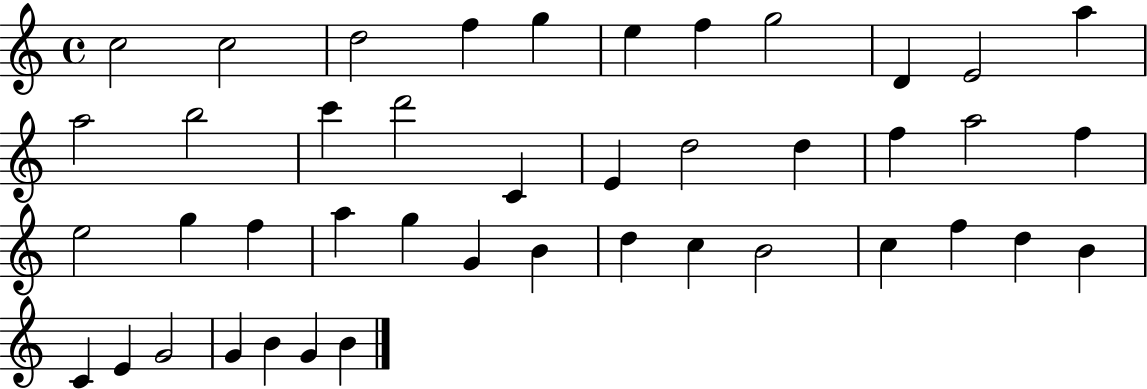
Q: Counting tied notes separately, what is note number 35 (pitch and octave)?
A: D5